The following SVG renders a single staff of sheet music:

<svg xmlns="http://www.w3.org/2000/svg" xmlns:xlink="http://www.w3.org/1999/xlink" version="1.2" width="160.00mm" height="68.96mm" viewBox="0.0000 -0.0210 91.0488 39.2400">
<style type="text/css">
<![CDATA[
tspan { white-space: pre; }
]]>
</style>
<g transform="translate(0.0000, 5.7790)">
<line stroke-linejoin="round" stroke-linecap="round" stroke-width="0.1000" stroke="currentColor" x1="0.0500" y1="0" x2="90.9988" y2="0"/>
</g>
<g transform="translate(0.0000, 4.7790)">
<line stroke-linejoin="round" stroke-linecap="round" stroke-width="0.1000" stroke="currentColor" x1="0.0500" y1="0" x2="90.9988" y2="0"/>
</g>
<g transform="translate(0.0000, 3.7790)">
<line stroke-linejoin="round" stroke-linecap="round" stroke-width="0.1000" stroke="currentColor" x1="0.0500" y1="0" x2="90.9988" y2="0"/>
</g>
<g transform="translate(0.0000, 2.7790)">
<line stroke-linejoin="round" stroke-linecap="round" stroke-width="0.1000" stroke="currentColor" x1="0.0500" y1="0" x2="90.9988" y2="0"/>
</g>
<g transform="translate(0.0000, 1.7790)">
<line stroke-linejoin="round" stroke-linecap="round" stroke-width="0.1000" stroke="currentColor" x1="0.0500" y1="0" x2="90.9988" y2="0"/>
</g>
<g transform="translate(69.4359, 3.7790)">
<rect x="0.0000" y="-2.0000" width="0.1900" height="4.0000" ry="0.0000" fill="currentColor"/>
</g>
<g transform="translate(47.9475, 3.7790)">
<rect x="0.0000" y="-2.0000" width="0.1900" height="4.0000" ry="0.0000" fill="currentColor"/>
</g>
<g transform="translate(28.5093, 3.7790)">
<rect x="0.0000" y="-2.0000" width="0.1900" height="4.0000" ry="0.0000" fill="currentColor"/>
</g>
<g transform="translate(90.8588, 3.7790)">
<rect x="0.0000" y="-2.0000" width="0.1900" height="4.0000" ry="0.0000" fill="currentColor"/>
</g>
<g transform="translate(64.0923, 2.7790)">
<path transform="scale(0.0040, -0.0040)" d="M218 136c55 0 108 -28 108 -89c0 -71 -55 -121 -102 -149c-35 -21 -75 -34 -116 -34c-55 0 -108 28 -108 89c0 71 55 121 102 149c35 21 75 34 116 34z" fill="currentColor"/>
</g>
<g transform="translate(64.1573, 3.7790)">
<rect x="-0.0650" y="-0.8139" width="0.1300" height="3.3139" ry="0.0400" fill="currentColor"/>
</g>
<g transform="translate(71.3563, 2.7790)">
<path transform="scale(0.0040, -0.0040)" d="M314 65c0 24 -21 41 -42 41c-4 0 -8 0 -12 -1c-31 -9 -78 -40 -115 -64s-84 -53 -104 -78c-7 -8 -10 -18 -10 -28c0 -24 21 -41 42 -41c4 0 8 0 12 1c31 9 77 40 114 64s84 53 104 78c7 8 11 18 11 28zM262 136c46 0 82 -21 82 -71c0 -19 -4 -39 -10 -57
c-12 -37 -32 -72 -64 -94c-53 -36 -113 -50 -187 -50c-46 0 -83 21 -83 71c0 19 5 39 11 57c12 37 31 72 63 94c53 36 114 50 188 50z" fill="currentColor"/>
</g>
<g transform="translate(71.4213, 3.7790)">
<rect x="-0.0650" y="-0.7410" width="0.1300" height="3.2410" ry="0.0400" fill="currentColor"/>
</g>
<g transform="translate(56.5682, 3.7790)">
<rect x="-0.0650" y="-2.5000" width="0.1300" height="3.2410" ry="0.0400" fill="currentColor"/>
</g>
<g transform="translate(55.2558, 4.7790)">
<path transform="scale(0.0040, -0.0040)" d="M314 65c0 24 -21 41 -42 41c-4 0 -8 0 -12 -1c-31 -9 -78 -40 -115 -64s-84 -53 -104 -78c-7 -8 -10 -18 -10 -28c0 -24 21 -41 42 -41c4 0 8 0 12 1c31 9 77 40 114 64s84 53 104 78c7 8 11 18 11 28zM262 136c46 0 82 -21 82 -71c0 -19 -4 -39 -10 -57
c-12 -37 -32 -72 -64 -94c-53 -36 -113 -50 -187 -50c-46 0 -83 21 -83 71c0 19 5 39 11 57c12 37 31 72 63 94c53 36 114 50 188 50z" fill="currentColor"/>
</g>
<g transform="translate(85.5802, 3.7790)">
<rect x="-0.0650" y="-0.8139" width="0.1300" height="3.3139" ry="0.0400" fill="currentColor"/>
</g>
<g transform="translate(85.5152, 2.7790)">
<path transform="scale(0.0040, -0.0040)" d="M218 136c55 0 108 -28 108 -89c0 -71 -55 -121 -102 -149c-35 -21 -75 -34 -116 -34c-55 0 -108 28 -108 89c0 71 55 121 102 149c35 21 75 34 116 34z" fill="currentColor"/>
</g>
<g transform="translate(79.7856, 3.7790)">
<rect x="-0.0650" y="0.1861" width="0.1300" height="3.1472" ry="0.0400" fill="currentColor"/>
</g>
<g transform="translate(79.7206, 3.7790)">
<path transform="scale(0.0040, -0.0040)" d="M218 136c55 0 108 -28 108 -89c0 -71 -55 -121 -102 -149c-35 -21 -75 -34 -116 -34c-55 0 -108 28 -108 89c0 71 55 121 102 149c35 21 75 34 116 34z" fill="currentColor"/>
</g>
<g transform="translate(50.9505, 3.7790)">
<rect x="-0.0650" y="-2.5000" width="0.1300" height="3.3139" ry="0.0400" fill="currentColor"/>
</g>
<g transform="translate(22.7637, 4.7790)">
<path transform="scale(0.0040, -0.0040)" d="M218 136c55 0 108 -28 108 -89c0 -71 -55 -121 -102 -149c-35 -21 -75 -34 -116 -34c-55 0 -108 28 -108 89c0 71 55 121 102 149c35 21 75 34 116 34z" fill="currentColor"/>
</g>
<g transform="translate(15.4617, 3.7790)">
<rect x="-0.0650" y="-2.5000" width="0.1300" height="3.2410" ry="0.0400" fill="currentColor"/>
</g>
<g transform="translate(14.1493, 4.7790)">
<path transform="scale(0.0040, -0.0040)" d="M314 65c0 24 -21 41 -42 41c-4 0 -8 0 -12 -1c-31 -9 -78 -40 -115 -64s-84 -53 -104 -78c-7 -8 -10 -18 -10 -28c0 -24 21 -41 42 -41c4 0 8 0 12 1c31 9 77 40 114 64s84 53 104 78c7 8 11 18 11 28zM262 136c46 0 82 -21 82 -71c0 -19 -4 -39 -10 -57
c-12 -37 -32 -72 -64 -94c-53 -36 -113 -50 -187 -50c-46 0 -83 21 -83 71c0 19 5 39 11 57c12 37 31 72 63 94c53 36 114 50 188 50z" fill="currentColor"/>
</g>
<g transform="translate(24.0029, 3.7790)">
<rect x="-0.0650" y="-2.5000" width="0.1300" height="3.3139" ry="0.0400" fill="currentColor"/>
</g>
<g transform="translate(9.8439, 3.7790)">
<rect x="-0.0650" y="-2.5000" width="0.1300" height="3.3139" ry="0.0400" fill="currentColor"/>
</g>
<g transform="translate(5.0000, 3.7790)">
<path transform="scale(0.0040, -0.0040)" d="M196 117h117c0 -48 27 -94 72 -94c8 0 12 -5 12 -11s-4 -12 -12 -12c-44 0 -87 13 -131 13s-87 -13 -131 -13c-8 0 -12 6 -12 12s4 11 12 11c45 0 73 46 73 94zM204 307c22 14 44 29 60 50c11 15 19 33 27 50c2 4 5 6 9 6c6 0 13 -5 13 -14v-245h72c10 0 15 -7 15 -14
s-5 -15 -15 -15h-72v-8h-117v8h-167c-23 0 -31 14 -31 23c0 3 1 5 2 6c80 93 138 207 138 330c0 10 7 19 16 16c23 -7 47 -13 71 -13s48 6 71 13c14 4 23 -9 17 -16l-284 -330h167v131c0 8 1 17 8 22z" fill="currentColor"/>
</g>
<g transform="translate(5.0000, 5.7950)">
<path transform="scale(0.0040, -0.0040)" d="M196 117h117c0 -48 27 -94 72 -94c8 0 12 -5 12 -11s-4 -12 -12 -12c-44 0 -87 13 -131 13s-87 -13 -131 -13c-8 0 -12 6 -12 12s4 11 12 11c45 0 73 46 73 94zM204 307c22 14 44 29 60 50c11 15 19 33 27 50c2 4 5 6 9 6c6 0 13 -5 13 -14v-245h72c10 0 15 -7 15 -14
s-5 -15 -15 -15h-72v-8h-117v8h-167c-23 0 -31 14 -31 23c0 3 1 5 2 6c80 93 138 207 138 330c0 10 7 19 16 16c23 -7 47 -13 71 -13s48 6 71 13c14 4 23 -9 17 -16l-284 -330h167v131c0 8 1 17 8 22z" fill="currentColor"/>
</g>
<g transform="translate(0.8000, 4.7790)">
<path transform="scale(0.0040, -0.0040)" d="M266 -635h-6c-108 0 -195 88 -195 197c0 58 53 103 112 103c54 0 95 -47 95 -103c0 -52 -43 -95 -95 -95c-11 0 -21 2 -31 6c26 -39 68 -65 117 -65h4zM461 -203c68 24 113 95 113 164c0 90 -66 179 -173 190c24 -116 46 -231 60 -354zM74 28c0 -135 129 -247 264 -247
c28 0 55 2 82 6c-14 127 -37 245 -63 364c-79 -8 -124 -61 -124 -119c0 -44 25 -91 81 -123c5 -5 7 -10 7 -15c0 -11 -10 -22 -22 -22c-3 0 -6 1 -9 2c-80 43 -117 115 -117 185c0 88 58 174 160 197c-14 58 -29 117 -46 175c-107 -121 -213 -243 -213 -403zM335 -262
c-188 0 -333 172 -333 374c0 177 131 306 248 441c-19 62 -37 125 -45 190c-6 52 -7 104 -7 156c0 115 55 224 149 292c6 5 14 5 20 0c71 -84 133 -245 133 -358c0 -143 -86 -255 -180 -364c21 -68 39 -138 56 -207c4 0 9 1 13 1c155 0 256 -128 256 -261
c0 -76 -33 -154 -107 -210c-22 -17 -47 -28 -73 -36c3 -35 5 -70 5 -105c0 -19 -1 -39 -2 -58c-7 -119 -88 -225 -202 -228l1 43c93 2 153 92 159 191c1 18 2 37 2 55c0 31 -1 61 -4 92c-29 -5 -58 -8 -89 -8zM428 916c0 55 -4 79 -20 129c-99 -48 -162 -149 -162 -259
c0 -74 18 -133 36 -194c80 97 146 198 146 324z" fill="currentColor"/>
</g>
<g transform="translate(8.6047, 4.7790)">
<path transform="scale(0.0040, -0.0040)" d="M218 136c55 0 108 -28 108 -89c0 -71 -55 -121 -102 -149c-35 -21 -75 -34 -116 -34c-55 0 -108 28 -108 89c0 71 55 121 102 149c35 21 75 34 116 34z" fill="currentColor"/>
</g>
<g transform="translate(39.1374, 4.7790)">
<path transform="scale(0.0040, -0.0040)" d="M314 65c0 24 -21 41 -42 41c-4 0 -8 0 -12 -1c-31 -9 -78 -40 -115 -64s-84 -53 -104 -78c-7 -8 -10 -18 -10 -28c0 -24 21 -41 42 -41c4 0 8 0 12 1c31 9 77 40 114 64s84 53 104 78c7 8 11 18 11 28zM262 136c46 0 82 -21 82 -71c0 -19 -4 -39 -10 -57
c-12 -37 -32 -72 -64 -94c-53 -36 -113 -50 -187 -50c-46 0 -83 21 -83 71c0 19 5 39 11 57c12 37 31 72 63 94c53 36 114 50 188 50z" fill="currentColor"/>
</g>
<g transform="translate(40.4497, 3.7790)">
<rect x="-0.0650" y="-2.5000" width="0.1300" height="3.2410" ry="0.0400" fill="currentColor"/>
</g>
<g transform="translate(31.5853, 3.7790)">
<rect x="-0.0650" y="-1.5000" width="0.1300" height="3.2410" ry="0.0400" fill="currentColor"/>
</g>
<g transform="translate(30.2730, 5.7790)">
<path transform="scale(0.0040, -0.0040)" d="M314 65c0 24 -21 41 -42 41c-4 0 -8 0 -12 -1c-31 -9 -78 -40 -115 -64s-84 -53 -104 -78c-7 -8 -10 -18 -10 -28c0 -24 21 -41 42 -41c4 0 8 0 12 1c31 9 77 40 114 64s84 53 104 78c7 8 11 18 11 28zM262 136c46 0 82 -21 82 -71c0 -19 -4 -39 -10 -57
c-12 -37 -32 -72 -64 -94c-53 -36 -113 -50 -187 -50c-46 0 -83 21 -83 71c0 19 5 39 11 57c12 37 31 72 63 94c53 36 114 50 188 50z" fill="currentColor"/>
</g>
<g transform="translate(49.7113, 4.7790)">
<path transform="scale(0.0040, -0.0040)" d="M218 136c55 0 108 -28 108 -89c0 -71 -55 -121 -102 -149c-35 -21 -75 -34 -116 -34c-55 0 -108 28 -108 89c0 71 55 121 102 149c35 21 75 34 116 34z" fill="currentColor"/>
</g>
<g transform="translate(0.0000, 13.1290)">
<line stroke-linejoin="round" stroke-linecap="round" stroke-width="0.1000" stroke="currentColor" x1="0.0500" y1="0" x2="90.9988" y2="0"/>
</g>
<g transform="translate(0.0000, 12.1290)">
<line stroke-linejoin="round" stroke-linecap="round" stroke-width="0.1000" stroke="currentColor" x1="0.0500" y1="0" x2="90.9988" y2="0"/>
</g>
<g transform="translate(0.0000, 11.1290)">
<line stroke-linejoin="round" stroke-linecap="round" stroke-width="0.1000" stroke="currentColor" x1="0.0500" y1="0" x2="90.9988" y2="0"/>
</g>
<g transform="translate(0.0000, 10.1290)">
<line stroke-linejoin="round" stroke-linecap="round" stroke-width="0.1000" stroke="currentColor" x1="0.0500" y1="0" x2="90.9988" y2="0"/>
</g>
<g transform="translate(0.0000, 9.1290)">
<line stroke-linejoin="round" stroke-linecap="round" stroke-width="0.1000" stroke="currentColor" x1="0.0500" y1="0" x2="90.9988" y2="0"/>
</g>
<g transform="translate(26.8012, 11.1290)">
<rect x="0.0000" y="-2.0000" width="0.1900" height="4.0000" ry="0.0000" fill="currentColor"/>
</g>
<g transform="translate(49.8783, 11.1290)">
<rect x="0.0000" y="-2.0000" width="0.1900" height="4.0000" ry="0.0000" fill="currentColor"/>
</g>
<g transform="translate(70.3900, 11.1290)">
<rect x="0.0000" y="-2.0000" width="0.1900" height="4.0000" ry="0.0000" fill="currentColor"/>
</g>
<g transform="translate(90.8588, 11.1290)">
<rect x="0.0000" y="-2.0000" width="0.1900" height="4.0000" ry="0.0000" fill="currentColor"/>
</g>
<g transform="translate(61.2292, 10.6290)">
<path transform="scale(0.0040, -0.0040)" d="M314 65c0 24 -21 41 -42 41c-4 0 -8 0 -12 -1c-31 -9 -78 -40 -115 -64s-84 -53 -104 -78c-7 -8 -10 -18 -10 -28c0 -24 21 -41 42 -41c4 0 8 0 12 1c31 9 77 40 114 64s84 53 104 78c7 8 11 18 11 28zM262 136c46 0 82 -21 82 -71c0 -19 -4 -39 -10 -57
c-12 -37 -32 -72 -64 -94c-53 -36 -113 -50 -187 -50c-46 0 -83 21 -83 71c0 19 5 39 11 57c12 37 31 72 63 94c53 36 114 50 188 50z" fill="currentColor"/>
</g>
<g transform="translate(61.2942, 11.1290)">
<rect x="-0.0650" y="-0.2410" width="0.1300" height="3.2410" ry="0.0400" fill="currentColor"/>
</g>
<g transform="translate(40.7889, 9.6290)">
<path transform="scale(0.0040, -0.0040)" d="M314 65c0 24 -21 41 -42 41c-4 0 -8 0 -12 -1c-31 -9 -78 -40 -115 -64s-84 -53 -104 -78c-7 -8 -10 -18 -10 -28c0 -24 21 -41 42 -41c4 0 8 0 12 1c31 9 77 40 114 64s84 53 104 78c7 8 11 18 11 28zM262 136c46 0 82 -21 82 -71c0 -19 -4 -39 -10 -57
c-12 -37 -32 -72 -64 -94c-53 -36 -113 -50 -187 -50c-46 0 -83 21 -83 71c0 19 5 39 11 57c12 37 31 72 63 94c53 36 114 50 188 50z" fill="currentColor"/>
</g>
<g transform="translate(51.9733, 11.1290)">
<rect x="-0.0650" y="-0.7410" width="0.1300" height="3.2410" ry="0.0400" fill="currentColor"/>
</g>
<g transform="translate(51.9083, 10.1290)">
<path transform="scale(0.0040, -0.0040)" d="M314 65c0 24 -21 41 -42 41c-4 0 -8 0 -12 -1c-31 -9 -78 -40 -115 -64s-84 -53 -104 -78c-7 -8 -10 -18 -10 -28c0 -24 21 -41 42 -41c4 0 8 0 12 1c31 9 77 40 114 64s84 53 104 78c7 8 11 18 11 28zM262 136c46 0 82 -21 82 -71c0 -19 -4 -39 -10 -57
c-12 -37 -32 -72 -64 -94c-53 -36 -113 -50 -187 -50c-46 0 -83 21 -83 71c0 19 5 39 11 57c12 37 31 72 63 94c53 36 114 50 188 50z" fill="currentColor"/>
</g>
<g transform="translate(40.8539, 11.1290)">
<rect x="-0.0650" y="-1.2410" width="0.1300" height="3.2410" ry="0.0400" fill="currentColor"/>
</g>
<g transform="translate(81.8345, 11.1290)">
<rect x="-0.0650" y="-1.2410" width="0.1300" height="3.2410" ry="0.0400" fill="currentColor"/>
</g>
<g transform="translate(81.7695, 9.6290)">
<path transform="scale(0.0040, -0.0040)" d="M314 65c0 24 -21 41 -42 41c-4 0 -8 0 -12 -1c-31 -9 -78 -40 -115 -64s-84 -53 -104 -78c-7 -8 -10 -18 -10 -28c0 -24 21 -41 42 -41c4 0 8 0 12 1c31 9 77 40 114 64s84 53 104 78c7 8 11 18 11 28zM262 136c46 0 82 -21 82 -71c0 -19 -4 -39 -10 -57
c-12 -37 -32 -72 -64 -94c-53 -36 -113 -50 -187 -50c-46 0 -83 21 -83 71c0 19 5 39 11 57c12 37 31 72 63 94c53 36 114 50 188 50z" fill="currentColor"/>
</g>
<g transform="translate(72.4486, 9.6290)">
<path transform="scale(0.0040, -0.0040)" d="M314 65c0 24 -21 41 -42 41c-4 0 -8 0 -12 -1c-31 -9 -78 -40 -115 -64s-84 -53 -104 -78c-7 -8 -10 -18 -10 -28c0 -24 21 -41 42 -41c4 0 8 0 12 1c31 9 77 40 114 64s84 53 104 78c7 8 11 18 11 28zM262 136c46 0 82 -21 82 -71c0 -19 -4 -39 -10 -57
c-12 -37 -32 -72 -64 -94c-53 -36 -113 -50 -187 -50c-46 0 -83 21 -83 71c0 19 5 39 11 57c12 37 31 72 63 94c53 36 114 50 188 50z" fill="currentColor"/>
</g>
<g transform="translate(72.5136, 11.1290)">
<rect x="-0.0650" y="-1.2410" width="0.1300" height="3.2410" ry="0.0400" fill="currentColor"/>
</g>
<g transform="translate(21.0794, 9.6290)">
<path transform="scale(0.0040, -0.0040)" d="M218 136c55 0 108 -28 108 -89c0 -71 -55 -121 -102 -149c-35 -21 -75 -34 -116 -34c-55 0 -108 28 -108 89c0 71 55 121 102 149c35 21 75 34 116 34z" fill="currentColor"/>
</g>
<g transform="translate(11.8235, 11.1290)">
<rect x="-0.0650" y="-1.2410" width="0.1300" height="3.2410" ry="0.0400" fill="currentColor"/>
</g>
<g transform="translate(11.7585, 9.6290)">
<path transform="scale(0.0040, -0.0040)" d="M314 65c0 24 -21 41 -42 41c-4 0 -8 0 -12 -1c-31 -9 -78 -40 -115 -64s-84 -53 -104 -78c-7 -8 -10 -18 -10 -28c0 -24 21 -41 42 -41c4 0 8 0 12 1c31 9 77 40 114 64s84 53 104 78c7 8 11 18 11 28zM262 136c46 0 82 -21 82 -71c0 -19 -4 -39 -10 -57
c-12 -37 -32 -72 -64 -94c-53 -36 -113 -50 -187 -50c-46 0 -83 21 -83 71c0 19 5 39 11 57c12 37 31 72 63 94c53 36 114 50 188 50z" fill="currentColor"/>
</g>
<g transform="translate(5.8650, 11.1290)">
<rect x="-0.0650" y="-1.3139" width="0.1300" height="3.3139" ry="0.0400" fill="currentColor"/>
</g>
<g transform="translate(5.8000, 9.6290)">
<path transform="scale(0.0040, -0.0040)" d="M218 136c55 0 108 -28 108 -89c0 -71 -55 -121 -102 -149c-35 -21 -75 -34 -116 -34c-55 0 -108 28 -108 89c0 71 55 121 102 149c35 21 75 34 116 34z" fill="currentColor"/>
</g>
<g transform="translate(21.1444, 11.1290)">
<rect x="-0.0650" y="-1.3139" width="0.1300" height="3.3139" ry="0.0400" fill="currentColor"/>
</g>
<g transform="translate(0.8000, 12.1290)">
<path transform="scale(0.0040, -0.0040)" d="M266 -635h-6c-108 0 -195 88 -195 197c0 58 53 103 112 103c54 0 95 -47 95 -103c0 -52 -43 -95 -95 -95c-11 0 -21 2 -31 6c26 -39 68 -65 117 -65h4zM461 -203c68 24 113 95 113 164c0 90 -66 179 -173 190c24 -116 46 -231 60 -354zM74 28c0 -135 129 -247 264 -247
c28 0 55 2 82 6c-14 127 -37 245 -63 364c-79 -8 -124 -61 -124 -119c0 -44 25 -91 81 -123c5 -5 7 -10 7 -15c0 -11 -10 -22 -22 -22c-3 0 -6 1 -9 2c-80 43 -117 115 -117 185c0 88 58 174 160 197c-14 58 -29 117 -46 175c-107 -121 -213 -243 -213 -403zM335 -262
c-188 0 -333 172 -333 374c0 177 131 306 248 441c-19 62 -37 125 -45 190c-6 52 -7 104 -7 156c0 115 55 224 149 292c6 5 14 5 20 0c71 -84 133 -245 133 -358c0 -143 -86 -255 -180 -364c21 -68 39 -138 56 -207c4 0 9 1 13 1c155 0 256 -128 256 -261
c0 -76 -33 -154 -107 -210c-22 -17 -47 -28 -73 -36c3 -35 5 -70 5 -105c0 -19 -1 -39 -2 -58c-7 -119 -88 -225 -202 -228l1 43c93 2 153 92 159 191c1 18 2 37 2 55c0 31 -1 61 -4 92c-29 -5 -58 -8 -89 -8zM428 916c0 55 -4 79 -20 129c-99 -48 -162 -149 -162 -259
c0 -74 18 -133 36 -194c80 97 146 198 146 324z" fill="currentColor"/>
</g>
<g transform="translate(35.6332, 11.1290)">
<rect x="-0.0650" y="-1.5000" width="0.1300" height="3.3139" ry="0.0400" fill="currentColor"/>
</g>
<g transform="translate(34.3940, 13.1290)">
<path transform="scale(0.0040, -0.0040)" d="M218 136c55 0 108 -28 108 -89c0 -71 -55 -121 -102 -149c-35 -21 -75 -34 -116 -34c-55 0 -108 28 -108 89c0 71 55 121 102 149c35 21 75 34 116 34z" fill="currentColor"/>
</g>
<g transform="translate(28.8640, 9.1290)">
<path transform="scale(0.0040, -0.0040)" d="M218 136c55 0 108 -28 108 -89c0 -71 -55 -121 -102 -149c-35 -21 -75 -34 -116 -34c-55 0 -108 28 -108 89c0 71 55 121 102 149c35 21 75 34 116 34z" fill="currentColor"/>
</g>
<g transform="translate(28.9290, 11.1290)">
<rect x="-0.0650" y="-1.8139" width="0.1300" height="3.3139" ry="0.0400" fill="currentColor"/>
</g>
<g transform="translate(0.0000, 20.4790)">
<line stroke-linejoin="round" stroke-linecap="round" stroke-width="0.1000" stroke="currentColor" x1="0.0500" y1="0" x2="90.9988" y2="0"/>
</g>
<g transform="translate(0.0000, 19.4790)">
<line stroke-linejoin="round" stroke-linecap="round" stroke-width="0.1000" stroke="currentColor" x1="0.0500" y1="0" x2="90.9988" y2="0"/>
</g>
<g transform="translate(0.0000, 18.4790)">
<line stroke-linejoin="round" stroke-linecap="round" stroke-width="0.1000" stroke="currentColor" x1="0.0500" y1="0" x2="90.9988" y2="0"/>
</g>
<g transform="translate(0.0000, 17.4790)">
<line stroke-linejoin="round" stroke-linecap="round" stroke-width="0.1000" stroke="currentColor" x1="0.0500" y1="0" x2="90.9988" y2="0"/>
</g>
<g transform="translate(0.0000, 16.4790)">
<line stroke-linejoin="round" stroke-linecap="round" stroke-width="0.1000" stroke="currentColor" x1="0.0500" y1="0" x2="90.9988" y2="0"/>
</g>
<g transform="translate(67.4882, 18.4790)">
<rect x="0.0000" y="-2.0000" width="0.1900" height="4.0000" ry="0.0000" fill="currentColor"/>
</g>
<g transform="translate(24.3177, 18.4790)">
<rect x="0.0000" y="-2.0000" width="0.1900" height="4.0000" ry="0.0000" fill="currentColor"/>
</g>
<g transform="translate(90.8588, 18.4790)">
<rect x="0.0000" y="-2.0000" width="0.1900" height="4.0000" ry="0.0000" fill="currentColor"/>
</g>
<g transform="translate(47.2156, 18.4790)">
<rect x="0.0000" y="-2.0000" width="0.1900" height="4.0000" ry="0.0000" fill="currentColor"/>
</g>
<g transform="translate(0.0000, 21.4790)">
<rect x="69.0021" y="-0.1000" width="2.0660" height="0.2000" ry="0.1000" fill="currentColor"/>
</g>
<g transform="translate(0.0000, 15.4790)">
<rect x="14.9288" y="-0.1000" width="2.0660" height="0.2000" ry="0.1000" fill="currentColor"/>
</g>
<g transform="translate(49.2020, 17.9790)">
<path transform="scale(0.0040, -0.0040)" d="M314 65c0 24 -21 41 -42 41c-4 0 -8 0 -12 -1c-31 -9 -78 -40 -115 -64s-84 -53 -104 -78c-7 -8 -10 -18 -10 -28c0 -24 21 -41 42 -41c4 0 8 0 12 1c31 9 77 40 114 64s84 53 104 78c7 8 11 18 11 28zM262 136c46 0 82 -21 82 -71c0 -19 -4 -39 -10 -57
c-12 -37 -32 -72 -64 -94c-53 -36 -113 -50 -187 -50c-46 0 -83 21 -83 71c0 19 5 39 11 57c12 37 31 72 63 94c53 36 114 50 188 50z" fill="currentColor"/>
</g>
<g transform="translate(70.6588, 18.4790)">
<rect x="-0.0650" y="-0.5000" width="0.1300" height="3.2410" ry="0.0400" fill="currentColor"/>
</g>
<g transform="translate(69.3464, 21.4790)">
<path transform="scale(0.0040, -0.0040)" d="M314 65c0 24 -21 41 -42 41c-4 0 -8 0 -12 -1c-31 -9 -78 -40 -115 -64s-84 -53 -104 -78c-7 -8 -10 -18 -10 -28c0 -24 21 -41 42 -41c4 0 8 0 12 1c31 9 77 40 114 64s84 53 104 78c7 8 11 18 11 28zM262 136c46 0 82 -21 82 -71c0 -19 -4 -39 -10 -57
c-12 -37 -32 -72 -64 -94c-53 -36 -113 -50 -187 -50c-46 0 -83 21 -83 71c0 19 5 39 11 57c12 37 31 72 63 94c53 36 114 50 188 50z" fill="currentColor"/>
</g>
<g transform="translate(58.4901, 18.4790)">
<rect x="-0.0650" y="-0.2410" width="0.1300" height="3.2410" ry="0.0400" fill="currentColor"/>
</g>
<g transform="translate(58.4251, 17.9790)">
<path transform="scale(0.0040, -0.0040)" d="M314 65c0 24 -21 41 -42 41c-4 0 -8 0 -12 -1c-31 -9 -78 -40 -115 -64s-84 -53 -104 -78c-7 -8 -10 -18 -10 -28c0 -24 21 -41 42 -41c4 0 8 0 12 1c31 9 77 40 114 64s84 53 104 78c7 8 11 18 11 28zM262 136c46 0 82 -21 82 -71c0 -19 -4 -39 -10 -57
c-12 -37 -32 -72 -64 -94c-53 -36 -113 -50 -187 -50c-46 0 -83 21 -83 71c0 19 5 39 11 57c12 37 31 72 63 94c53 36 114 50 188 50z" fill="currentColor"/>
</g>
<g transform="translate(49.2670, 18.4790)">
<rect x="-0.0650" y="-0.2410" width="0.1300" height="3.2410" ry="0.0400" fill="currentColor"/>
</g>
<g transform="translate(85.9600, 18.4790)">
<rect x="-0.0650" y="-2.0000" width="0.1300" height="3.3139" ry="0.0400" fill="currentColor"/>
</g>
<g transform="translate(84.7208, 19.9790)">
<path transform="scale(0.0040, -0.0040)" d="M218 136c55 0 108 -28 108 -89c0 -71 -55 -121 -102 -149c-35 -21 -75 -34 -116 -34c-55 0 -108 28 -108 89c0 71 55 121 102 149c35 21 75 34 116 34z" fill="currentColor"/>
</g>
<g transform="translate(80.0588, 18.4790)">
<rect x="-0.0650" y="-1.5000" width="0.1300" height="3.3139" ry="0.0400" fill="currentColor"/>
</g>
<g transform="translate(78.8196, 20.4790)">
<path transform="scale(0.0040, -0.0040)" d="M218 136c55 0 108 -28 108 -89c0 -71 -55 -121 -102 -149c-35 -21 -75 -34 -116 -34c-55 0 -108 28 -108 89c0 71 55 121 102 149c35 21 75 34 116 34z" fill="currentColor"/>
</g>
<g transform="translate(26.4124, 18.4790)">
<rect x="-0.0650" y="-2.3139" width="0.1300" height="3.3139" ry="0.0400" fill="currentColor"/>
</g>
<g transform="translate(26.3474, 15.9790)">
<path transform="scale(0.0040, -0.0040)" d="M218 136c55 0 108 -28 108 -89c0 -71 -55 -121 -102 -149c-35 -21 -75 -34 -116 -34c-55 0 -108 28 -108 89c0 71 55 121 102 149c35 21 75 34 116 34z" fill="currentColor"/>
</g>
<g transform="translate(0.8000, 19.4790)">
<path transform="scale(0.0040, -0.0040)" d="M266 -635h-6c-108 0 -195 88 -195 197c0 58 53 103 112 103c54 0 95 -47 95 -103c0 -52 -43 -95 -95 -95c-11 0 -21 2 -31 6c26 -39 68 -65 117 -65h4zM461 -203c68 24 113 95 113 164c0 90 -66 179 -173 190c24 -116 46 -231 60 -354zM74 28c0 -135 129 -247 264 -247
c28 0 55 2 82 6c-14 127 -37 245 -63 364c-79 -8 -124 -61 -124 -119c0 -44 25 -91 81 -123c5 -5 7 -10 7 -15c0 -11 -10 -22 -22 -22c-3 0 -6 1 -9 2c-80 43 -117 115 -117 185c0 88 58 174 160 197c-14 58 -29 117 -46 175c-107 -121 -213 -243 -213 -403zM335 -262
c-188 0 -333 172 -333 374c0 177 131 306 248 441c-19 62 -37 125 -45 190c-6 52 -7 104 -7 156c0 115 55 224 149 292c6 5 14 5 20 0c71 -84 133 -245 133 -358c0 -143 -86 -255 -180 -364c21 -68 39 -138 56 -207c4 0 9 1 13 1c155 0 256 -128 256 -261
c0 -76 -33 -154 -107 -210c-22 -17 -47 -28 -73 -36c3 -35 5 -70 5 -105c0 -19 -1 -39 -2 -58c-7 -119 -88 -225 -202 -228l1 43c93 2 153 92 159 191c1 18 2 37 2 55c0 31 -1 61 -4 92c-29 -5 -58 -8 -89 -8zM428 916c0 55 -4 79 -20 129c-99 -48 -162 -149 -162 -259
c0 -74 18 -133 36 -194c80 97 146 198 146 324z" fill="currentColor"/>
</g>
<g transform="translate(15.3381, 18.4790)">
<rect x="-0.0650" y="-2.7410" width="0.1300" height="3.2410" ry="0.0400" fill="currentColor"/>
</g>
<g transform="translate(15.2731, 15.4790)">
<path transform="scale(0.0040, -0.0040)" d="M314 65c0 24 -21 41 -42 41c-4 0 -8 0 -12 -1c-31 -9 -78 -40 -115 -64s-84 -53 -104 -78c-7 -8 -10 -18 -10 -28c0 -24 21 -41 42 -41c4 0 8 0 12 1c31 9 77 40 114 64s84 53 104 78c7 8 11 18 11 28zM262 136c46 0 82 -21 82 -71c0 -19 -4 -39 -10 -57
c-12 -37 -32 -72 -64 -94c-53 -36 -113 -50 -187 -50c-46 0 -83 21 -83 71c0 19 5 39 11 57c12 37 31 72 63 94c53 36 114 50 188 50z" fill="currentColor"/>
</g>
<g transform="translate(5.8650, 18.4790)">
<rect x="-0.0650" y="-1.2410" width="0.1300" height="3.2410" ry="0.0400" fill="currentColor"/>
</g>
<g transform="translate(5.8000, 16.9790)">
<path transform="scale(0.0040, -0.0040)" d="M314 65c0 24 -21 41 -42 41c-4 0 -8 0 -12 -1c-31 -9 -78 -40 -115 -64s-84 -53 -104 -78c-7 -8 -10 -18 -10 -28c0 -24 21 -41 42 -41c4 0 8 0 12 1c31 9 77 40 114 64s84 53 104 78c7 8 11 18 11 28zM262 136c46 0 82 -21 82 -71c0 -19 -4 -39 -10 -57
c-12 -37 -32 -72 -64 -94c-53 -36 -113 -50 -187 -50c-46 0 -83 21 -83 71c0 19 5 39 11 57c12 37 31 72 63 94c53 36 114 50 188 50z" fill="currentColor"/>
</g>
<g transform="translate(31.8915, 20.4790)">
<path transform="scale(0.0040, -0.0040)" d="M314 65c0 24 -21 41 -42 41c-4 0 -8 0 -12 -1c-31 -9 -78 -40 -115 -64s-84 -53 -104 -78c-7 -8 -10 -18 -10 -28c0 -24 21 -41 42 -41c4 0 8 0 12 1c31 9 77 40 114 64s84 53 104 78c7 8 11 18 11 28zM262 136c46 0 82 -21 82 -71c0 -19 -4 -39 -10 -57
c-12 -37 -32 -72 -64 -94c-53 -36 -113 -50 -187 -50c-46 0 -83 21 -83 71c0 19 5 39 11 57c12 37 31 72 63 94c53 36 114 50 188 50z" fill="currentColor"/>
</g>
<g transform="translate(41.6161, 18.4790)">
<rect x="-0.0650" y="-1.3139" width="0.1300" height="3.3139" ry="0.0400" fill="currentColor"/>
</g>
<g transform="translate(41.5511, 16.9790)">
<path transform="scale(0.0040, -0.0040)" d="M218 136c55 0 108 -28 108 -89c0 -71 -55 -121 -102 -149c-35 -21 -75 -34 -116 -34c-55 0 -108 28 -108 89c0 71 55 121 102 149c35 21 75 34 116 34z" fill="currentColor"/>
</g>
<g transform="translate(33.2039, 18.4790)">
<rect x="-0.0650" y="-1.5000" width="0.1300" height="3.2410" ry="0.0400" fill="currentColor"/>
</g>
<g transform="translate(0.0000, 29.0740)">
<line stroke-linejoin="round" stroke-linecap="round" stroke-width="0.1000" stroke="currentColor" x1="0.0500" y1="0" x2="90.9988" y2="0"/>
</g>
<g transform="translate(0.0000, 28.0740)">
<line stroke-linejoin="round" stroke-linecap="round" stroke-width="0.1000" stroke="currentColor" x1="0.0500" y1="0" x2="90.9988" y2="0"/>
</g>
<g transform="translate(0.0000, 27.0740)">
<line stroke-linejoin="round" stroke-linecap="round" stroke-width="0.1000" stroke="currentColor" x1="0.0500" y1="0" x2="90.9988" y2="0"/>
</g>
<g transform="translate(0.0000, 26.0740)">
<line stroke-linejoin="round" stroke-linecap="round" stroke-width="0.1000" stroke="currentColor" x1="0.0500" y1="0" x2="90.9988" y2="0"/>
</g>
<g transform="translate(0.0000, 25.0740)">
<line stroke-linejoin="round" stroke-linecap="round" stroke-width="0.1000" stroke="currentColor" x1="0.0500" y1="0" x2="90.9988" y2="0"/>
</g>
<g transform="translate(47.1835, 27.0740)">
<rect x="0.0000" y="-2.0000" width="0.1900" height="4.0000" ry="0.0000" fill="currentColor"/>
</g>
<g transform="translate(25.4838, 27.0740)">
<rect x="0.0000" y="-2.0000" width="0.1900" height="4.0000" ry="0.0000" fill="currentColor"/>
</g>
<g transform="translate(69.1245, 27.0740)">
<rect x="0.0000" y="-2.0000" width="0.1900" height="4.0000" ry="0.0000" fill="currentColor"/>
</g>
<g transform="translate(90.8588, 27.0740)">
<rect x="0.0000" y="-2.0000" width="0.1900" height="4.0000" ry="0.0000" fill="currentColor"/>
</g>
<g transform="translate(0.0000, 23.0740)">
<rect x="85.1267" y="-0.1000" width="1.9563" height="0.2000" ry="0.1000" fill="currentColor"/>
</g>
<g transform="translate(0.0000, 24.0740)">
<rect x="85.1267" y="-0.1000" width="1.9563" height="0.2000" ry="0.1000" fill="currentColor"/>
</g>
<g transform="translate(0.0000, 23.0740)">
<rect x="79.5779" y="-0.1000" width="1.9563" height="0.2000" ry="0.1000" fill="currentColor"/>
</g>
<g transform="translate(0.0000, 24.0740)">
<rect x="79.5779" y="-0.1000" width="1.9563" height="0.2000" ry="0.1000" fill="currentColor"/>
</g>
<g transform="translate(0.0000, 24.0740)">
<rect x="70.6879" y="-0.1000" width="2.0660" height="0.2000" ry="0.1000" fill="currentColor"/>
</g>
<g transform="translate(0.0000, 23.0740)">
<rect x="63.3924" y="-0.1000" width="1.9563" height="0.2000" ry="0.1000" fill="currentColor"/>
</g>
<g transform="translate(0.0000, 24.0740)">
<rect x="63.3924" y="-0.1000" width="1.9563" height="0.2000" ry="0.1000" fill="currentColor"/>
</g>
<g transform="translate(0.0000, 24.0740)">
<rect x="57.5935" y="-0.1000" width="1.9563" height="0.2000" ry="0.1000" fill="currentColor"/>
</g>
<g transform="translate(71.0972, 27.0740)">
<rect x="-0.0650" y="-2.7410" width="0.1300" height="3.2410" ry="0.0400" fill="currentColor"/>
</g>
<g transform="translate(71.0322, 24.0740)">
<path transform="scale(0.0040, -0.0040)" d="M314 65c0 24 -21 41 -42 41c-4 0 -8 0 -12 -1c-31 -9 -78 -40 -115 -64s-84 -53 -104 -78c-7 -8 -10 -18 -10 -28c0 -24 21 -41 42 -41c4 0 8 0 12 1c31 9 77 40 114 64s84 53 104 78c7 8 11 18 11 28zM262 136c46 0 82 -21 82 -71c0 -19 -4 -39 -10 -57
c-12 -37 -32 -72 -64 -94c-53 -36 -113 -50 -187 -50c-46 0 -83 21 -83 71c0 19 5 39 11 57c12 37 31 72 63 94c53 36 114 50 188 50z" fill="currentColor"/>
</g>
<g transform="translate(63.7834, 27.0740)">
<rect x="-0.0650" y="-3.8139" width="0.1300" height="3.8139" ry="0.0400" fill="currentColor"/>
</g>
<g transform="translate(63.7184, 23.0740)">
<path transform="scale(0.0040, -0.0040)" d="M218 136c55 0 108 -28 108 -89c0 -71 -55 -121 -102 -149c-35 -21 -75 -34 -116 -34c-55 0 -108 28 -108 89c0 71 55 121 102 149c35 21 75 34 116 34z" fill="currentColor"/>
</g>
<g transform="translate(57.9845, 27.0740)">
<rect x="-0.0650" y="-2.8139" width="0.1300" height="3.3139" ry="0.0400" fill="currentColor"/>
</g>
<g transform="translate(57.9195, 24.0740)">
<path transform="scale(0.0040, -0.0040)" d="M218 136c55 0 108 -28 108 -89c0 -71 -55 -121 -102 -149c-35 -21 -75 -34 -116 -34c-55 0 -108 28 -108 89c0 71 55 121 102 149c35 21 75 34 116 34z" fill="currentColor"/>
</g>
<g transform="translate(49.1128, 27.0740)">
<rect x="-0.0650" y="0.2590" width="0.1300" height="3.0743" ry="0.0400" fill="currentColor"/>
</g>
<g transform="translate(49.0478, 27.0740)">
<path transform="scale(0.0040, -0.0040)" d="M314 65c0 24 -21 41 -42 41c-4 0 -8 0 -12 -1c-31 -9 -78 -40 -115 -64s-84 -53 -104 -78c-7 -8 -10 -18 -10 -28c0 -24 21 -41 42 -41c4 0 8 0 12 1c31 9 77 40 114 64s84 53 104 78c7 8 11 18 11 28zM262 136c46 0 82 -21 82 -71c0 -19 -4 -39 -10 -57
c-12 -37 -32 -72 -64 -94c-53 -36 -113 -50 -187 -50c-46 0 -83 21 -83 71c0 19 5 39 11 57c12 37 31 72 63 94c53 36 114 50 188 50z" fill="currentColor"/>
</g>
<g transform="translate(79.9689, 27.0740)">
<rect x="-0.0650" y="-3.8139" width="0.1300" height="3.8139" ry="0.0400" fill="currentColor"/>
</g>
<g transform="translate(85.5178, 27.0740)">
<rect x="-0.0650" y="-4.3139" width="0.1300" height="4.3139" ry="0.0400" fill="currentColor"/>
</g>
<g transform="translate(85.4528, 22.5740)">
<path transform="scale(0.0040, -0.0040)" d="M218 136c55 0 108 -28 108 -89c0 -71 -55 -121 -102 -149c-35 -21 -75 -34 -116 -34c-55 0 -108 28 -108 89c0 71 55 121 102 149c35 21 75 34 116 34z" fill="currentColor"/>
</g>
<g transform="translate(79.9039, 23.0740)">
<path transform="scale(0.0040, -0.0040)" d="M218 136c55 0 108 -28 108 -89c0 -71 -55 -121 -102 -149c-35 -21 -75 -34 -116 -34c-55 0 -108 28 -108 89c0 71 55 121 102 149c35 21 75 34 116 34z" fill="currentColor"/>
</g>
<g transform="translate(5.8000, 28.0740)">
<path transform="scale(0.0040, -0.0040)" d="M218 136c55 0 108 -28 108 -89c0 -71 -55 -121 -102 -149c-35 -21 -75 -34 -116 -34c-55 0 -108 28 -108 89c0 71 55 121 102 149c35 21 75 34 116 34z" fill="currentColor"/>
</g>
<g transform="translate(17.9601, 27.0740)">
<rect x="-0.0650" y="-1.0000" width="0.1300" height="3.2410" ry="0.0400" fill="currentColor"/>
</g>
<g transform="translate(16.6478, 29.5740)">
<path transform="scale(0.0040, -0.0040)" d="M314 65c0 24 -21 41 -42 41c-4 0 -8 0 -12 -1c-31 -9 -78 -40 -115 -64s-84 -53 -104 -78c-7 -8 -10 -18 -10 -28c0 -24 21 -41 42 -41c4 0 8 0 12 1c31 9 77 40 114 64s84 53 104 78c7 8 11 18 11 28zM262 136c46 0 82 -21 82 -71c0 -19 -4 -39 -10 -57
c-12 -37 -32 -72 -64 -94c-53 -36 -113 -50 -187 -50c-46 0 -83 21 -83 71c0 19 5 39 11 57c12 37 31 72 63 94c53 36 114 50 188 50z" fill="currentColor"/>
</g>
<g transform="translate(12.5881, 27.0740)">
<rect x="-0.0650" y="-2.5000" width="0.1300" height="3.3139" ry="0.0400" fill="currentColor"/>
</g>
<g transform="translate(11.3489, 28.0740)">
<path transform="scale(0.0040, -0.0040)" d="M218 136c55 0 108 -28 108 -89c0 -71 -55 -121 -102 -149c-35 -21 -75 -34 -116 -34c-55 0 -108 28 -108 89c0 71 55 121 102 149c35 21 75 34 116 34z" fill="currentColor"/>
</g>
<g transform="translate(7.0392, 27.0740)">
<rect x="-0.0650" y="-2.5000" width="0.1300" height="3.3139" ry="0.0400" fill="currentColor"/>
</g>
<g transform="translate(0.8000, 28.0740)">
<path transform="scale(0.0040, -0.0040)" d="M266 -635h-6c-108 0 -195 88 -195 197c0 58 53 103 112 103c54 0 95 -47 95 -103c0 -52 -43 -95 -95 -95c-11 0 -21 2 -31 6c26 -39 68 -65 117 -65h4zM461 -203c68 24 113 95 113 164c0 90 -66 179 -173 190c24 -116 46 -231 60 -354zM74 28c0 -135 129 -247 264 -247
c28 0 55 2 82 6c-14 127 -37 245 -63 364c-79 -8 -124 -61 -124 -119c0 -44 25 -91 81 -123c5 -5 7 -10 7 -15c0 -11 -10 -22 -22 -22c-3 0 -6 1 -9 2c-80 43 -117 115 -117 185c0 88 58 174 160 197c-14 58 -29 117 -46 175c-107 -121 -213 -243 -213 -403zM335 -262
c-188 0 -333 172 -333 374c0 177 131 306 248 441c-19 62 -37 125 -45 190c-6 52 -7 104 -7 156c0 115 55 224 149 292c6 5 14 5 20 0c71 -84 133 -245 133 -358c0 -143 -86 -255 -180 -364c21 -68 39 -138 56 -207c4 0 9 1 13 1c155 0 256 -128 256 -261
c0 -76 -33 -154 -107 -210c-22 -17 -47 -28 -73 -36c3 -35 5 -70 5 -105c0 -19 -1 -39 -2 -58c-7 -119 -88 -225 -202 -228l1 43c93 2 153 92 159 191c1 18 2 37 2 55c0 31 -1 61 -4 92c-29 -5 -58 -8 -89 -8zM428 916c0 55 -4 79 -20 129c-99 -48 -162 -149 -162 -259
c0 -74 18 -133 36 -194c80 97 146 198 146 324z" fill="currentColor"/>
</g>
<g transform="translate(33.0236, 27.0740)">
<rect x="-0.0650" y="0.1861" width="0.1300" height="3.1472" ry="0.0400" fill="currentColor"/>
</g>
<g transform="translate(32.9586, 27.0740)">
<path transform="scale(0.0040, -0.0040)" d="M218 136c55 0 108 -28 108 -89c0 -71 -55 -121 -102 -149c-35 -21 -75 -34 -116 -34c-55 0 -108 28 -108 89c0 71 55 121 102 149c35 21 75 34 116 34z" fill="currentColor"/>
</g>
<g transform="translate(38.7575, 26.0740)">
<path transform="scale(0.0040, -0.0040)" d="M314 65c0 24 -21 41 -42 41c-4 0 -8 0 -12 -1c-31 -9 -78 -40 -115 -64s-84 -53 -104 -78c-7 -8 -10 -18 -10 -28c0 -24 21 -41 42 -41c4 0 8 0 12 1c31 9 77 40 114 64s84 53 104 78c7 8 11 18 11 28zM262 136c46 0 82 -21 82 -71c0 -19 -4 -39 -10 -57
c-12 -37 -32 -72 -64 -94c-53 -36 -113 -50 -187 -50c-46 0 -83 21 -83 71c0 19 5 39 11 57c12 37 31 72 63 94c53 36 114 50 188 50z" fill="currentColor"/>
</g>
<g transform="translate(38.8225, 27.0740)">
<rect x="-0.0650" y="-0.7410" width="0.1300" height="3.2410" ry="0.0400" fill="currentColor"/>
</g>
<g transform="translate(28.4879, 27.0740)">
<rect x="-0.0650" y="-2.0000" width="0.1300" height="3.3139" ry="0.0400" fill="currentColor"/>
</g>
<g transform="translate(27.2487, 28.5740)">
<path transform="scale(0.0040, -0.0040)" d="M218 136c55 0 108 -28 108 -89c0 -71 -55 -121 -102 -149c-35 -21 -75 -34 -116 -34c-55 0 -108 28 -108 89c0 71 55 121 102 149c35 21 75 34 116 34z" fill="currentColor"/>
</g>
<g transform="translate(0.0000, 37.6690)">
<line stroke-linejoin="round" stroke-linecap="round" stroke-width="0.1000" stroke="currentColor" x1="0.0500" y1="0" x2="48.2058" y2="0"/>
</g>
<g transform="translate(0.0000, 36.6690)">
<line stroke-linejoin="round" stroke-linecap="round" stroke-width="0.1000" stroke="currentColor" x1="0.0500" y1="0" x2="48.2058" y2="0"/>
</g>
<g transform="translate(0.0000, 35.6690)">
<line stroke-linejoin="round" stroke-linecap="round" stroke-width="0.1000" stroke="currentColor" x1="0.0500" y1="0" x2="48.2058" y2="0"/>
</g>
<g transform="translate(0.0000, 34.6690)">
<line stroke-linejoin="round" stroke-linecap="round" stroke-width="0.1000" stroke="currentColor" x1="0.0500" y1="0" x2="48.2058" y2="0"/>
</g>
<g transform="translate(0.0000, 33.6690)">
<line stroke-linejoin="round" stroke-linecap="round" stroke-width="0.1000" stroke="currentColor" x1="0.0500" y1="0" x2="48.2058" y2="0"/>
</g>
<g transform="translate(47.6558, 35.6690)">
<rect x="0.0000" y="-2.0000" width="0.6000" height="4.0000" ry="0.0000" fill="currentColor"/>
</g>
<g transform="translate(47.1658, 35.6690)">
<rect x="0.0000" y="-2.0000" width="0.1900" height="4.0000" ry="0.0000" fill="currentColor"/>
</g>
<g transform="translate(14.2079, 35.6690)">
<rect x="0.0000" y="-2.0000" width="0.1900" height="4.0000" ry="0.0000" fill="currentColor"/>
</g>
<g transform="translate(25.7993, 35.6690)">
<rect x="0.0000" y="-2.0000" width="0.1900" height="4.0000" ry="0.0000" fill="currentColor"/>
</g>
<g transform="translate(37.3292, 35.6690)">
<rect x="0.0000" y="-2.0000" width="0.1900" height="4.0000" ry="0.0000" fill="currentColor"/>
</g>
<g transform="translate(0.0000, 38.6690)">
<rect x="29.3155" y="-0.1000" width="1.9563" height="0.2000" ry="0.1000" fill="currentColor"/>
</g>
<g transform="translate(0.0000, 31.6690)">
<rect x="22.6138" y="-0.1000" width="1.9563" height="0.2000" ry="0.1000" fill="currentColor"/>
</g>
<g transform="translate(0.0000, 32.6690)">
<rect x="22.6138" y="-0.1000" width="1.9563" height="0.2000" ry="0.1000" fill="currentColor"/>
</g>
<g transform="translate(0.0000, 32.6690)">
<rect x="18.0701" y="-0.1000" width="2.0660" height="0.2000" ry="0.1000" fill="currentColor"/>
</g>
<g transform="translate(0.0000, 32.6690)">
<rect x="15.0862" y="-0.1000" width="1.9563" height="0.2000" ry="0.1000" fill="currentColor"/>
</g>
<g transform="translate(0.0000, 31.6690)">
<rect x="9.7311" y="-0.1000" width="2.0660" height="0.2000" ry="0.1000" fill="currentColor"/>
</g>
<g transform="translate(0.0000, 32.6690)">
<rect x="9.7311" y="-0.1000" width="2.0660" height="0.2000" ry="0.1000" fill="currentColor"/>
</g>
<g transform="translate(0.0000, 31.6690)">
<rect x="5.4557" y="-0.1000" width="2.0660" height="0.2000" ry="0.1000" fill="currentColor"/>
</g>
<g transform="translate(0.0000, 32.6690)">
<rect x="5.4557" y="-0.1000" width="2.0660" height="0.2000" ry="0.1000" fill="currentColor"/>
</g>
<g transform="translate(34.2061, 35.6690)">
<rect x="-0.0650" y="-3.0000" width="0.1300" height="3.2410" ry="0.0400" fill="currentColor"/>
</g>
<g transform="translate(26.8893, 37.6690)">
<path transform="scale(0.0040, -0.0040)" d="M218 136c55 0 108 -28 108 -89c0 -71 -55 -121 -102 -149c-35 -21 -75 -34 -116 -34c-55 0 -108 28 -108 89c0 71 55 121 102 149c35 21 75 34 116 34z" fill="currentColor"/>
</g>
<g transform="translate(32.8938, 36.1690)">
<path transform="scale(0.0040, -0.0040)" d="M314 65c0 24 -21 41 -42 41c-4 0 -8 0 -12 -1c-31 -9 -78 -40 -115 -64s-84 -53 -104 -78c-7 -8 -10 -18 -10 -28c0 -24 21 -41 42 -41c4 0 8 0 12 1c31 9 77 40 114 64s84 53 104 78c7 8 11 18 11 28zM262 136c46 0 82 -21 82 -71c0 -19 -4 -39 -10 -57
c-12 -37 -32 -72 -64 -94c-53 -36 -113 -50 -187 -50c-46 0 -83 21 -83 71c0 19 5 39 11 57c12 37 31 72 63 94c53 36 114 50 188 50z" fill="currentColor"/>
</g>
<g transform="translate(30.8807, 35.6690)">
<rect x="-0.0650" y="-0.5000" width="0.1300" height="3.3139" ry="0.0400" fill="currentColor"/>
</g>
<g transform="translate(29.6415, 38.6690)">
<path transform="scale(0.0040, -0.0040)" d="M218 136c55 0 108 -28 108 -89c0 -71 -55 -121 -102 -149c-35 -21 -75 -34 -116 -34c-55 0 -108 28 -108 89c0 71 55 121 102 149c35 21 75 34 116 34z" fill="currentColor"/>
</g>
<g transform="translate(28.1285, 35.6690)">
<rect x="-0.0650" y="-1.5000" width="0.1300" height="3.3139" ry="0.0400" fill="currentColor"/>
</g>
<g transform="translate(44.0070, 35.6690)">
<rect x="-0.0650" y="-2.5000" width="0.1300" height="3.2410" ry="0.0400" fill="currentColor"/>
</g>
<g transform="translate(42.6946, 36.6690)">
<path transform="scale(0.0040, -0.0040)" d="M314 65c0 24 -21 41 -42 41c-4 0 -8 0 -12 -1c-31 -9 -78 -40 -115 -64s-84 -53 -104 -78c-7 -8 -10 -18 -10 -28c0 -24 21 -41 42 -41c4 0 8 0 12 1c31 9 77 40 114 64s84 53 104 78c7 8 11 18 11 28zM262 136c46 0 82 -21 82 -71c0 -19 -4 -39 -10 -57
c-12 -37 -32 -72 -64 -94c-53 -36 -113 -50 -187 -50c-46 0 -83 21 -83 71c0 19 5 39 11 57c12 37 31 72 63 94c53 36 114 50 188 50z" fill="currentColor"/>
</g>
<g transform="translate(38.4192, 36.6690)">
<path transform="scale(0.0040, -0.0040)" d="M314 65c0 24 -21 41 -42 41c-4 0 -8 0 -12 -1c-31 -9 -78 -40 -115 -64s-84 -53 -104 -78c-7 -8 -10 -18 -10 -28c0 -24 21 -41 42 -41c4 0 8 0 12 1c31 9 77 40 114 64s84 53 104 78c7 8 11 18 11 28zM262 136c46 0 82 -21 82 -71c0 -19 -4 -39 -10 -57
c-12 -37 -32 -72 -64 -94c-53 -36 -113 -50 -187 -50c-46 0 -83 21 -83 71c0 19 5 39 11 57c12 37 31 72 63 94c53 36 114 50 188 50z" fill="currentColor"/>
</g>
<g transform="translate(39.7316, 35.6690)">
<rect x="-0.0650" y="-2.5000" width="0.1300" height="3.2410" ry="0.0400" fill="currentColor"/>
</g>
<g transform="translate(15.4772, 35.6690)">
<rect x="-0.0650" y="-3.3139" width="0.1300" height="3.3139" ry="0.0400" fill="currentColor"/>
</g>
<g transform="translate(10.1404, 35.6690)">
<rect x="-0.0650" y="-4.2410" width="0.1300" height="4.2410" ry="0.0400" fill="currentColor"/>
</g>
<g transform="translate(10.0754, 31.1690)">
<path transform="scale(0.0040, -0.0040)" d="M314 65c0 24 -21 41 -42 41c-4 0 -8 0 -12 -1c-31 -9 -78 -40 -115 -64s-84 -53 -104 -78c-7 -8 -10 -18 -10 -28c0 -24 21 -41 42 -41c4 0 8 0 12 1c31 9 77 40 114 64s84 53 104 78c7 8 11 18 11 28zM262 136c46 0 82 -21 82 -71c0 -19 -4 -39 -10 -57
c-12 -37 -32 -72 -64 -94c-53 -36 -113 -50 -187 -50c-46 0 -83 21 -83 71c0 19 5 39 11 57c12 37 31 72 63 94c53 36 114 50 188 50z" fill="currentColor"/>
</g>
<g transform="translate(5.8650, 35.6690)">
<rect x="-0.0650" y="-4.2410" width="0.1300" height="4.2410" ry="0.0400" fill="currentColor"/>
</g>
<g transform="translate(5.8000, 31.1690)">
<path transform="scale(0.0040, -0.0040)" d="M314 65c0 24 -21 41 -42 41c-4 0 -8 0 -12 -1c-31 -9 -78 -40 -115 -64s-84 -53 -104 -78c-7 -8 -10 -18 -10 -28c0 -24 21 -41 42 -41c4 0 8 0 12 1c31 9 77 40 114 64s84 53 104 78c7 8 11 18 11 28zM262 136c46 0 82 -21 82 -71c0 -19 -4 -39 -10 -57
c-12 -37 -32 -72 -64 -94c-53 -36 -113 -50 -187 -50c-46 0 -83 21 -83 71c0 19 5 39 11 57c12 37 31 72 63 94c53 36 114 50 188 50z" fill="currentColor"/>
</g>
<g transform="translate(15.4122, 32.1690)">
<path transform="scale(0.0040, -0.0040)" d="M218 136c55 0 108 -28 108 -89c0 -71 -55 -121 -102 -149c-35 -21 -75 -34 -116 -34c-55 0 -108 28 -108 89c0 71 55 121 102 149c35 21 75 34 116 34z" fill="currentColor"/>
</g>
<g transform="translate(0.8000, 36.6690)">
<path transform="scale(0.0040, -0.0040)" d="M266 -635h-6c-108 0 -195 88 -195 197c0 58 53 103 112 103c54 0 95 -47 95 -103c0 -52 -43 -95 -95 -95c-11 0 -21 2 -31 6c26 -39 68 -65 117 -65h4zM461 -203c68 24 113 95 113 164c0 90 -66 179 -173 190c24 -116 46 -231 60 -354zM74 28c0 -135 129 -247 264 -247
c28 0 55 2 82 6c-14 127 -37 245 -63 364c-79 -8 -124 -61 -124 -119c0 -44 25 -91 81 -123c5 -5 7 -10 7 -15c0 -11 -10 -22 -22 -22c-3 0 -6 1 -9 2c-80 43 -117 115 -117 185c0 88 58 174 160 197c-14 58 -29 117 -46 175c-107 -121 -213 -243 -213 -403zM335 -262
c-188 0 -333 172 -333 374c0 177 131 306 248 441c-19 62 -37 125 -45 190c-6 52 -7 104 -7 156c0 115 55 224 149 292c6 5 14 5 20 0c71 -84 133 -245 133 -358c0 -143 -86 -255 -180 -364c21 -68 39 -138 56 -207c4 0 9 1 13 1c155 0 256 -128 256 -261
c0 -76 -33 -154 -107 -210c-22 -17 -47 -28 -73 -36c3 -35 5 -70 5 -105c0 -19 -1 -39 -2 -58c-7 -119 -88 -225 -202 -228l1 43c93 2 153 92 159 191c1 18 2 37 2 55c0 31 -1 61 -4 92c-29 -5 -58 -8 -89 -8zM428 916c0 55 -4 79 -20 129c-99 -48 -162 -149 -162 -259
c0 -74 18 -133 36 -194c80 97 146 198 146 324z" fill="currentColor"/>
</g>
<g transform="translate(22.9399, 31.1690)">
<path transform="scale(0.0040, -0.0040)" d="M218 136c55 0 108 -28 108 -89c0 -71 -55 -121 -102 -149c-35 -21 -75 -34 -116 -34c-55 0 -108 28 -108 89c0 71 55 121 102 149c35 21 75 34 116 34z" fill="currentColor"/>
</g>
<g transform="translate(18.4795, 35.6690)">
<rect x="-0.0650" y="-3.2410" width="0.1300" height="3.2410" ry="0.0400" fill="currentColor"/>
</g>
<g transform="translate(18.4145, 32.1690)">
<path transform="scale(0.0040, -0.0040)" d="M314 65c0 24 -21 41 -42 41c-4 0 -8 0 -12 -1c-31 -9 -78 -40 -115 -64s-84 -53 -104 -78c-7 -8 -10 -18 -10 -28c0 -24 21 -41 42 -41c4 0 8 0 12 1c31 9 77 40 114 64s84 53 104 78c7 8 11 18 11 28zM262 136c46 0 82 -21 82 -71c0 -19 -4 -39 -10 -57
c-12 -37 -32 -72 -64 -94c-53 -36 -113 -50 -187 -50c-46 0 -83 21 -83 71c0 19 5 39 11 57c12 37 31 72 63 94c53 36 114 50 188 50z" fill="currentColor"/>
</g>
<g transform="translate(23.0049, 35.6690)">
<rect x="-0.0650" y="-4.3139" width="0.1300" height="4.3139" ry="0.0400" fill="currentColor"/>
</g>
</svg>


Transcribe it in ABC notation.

X:1
T:
M:4/4
L:1/8
K:C
G2 G4 G2 | E4 G4 | G2 G4 d2 | d4 B2 d2 |
e2 e4 e2 | f2 E2 e4 | d4 c4 | e4 e4 |
e4 a4 | g2 E4 e2 | c4 c4 | C4 E2 F2 |
G2 G2 D4 | F2 B2 d4 | B4 a2 c'2 | a4 c'2 d'2 |
d'4 d'4 | b2 b4 d'2 | E2 C2 A4 | G4 G4 |]